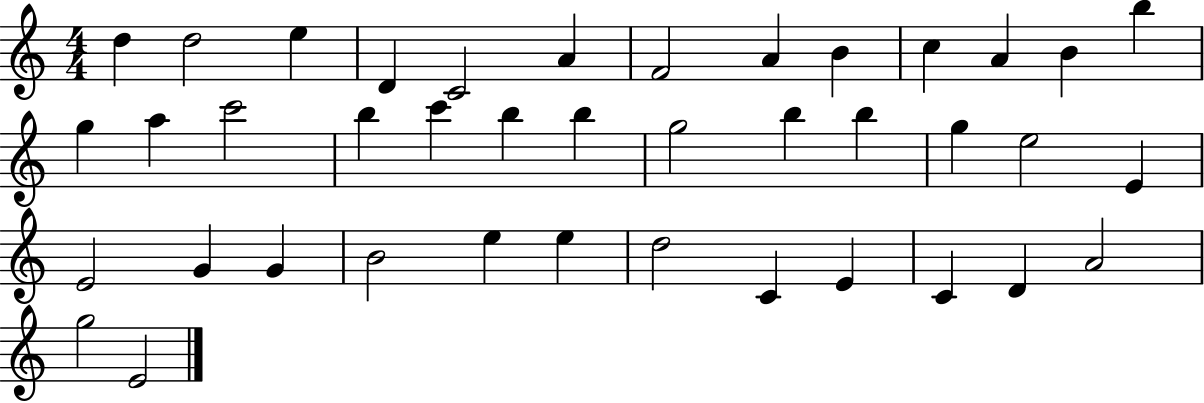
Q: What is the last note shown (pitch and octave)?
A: E4